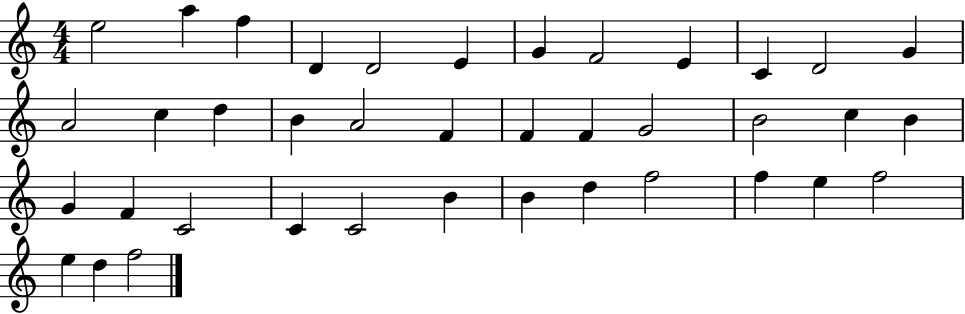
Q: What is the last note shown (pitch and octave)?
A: F5